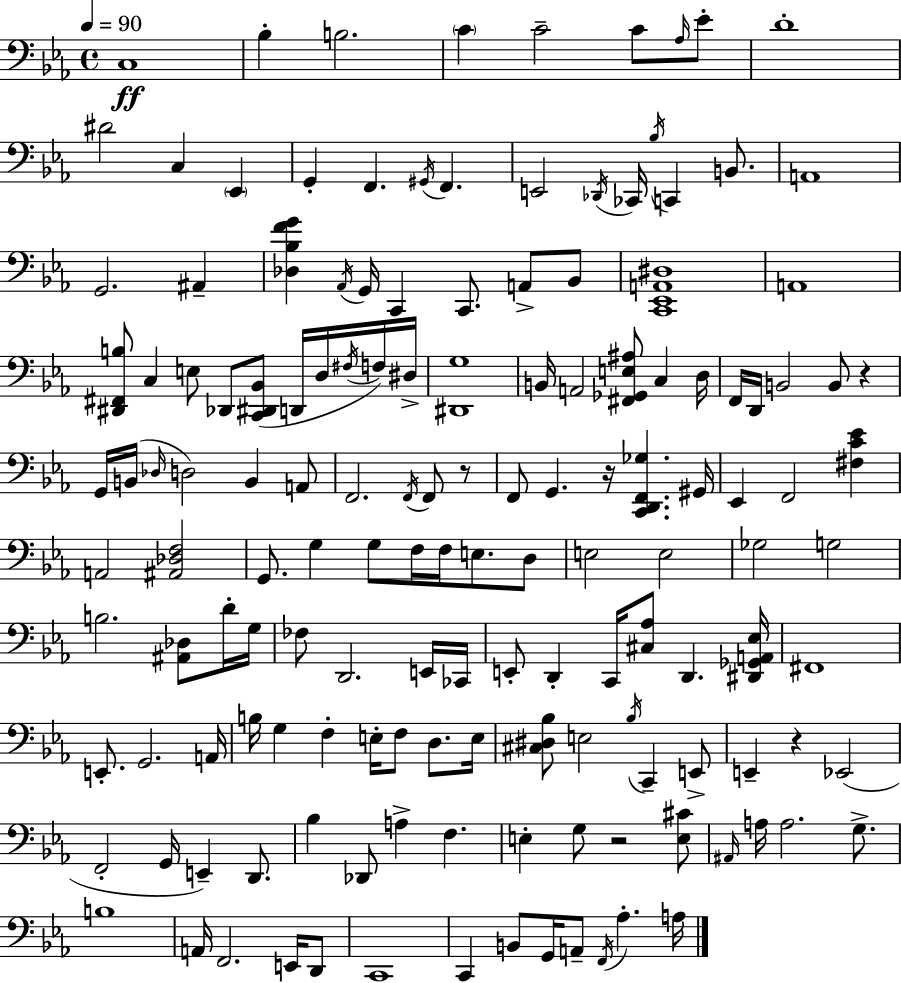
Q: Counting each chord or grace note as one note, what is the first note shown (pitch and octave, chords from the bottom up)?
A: C3